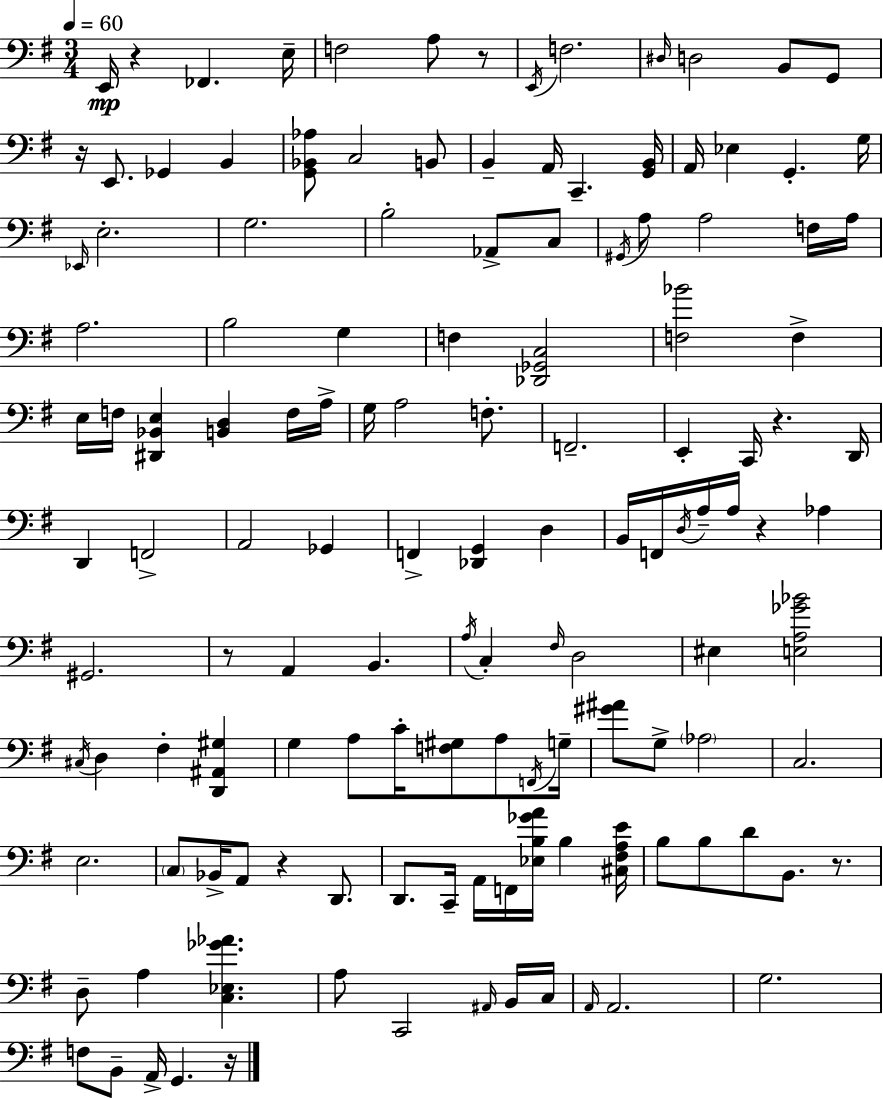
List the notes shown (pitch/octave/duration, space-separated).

E2/s R/q Fb2/q. E3/s F3/h A3/e R/e {E2/s} F3/h. {D#3/s} D3/h B2/e G2/e R/s E2/e. Gb2/q B2/q [G2,Bb2,Ab3]/e C3/h B2/e B2/q A2/s C2/q. [G2,B2]/s A2/s Eb3/q G2/q. G3/s {Eb2/s} E3/h. G3/h. B3/h Ab2/e C3/e {G#2/s} A3/e A3/h F3/s A3/s A3/h. B3/h G3/q F3/q [Db2,Gb2,C3]/h [F3,Bb4]/h F3/q E3/s F3/s [D#2,Bb2,E3]/q [B2,D3]/q F3/s A3/s G3/s A3/h F3/e. F2/h. E2/q C2/s R/q. D2/s D2/q F2/h A2/h Gb2/q F2/q [Db2,G2]/q D3/q B2/s F2/s {D3/s} A3/s A3/s R/q Ab3/q G#2/h. R/e A2/q B2/q. {A3/s} C3/q {F#3/s} D3/h E#3/q [E3,A3,Gb4,Bb4]/h {C#3/s} D3/q F#3/q [D2,A#2,G#3]/q G3/q A3/e C4/s [F3,G#3]/e A3/e {F2/s} G3/s [G#4,A#4]/e G3/e Ab3/h C3/h. E3/h. C3/e Bb2/s A2/e R/q D2/e. D2/e. C2/s A2/s F2/s [Eb3,B3,Gb4,A4]/s B3/q [C#3,F#3,A3,E4]/s B3/e B3/e D4/e B2/e. R/e. D3/e A3/q [C3,Eb3,Gb4,Ab4]/q. A3/e C2/h {A#2/s} B2/s C3/s {A2/s} A2/h. G3/h. F3/e B2/e A2/s G2/q. R/s